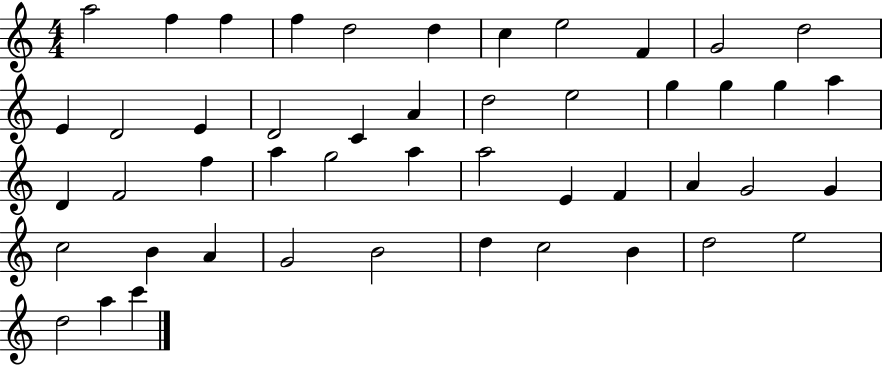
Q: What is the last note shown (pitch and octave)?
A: C6